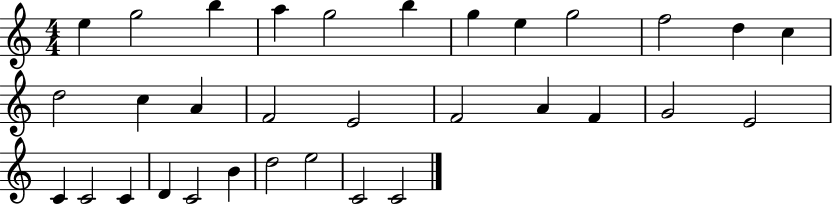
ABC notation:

X:1
T:
M:4/4
L:1/8
K:C
e2 g4 b2 | a2 g4 b2 | g2 e2 g4 | f4 d2 c2 |
d4 c2 A2 | F4 E4 | F4 A2 F2 | G4 E4 |
C2 C4 C2 | D2 C4 B2 | d4 e4 | C4 C4 |]